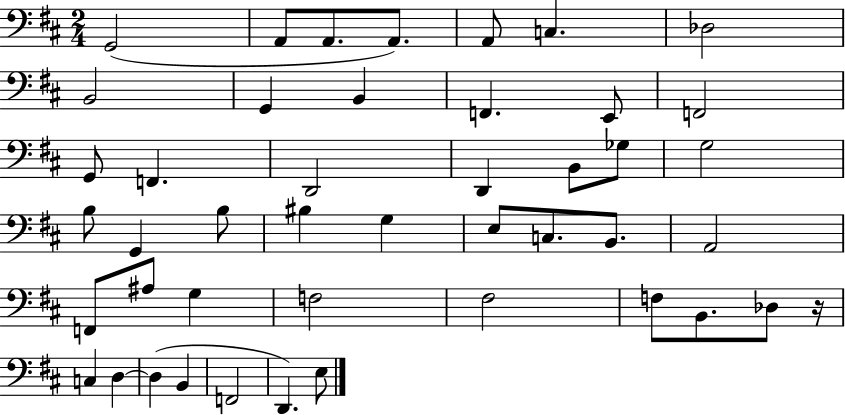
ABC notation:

X:1
T:
M:2/4
L:1/8
K:D clef=bass
(G,,4 | A,, A,,3/2 A,,3/2) | A,, =C,3 | _D,4 |
B,,4 | G,,2 B,,2 | =F,,3 E,, | =F,,4 |
G,, =F,,3 | D,,4 | D,,2 B,, _G, | G,4 |
B, G,,2 B, | ^B,2 G,2 | E, =C,3/2 B,,3/2 | A,,4 |
=F,, ^A, G,2 | =F,4 | F,4 | =F, B,,3/2 _D, z/2 |
=C,2 D,2- | (D,2 B,,2 | =F,,4 | D,,3) E, |]